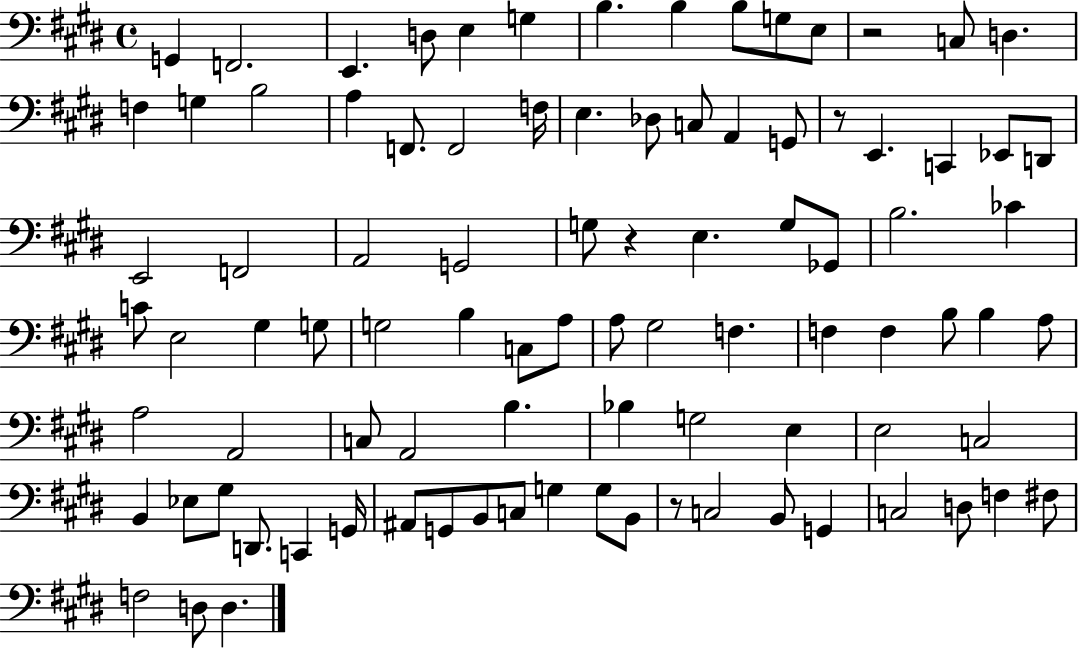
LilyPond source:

{
  \clef bass
  \time 4/4
  \defaultTimeSignature
  \key e \major
  g,4 f,2. | e,4. d8 e4 g4 | b4. b4 b8 g8 e8 | r2 c8 d4. | \break f4 g4 b2 | a4 f,8. f,2 f16 | e4. des8 c8 a,4 g,8 | r8 e,4. c,4 ees,8 d,8 | \break e,2 f,2 | a,2 g,2 | g8 r4 e4. g8 ges,8 | b2. ces'4 | \break c'8 e2 gis4 g8 | g2 b4 c8 a8 | a8 gis2 f4. | f4 f4 b8 b4 a8 | \break a2 a,2 | c8 a,2 b4. | bes4 g2 e4 | e2 c2 | \break b,4 ees8 gis8 d,8. c,4 g,16 | ais,8 g,8 b,8 c8 g4 g8 b,8 | r8 c2 b,8 g,4 | c2 d8 f4 fis8 | \break f2 d8 d4. | \bar "|."
}